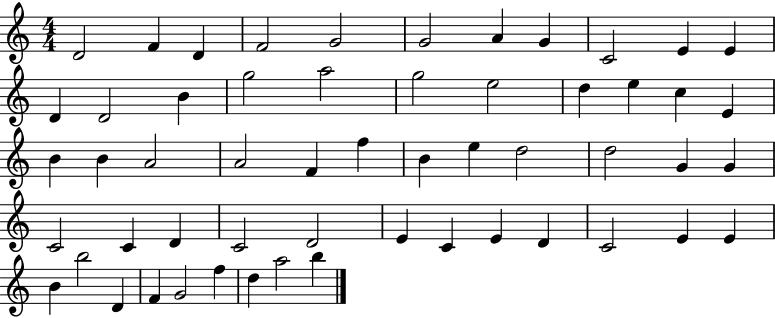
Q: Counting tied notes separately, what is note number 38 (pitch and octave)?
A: C4